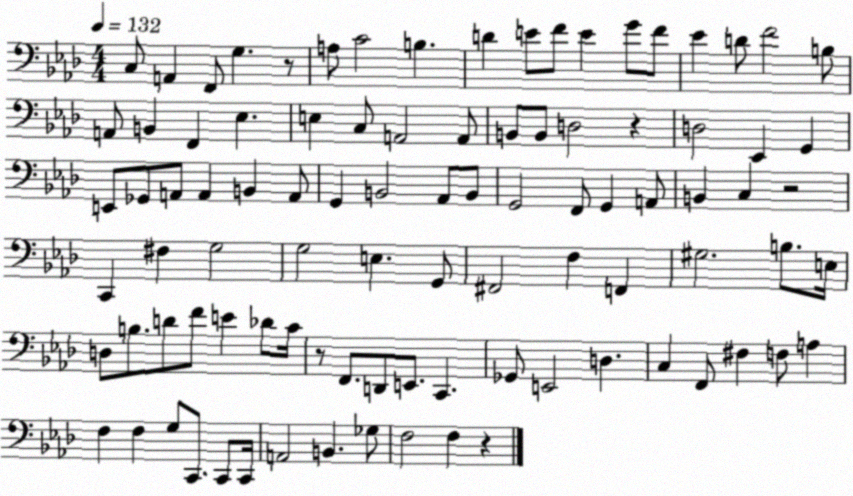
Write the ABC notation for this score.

X:1
T:
M:4/4
L:1/8
Q:1/4=132
K:Ab clef=bass
C, =A,,2 F,, G,3 z | =A, C4 =B,3 | =D2 =E F =E2 G F | E2 =D F4 =B, |
=A,, =B,,2 F,,2 E,3 | =E,2 C, =A,,4 =A,, | =B,, =B,, =D,4 z2 | =D,4 E,,2 G,,2 |
=E,, _G,, =A,, =A,,2 =B,,2 =A,, | G,,2 =B,,4 A,, =B,, | G,,4 F,, G,,2 =A,, | =B,,2 C,2 z4 |
C,,2 ^F,2 G,4 | G,4 =E,3 G,, | ^F,,4 =F,2 =F,,2 | ^G,6 =B,3/2 =E,/2 |
=D, =B,3/2 =D F =E2 _D C/2 | z F,,3/2 =D,, =E,,3/2 C,,3 | _G,, =E,,4 =D,3 | C,2 F,, ^F,2 =F, =A,2 |
F,2 F,2 G, C,,3/2 C,, C,,/2 | =A,,4 =B,,3 _G, | F,4 F,2 z2 |]